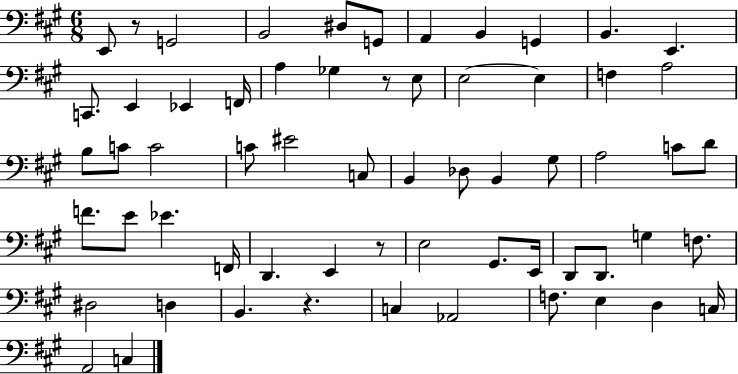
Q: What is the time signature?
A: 6/8